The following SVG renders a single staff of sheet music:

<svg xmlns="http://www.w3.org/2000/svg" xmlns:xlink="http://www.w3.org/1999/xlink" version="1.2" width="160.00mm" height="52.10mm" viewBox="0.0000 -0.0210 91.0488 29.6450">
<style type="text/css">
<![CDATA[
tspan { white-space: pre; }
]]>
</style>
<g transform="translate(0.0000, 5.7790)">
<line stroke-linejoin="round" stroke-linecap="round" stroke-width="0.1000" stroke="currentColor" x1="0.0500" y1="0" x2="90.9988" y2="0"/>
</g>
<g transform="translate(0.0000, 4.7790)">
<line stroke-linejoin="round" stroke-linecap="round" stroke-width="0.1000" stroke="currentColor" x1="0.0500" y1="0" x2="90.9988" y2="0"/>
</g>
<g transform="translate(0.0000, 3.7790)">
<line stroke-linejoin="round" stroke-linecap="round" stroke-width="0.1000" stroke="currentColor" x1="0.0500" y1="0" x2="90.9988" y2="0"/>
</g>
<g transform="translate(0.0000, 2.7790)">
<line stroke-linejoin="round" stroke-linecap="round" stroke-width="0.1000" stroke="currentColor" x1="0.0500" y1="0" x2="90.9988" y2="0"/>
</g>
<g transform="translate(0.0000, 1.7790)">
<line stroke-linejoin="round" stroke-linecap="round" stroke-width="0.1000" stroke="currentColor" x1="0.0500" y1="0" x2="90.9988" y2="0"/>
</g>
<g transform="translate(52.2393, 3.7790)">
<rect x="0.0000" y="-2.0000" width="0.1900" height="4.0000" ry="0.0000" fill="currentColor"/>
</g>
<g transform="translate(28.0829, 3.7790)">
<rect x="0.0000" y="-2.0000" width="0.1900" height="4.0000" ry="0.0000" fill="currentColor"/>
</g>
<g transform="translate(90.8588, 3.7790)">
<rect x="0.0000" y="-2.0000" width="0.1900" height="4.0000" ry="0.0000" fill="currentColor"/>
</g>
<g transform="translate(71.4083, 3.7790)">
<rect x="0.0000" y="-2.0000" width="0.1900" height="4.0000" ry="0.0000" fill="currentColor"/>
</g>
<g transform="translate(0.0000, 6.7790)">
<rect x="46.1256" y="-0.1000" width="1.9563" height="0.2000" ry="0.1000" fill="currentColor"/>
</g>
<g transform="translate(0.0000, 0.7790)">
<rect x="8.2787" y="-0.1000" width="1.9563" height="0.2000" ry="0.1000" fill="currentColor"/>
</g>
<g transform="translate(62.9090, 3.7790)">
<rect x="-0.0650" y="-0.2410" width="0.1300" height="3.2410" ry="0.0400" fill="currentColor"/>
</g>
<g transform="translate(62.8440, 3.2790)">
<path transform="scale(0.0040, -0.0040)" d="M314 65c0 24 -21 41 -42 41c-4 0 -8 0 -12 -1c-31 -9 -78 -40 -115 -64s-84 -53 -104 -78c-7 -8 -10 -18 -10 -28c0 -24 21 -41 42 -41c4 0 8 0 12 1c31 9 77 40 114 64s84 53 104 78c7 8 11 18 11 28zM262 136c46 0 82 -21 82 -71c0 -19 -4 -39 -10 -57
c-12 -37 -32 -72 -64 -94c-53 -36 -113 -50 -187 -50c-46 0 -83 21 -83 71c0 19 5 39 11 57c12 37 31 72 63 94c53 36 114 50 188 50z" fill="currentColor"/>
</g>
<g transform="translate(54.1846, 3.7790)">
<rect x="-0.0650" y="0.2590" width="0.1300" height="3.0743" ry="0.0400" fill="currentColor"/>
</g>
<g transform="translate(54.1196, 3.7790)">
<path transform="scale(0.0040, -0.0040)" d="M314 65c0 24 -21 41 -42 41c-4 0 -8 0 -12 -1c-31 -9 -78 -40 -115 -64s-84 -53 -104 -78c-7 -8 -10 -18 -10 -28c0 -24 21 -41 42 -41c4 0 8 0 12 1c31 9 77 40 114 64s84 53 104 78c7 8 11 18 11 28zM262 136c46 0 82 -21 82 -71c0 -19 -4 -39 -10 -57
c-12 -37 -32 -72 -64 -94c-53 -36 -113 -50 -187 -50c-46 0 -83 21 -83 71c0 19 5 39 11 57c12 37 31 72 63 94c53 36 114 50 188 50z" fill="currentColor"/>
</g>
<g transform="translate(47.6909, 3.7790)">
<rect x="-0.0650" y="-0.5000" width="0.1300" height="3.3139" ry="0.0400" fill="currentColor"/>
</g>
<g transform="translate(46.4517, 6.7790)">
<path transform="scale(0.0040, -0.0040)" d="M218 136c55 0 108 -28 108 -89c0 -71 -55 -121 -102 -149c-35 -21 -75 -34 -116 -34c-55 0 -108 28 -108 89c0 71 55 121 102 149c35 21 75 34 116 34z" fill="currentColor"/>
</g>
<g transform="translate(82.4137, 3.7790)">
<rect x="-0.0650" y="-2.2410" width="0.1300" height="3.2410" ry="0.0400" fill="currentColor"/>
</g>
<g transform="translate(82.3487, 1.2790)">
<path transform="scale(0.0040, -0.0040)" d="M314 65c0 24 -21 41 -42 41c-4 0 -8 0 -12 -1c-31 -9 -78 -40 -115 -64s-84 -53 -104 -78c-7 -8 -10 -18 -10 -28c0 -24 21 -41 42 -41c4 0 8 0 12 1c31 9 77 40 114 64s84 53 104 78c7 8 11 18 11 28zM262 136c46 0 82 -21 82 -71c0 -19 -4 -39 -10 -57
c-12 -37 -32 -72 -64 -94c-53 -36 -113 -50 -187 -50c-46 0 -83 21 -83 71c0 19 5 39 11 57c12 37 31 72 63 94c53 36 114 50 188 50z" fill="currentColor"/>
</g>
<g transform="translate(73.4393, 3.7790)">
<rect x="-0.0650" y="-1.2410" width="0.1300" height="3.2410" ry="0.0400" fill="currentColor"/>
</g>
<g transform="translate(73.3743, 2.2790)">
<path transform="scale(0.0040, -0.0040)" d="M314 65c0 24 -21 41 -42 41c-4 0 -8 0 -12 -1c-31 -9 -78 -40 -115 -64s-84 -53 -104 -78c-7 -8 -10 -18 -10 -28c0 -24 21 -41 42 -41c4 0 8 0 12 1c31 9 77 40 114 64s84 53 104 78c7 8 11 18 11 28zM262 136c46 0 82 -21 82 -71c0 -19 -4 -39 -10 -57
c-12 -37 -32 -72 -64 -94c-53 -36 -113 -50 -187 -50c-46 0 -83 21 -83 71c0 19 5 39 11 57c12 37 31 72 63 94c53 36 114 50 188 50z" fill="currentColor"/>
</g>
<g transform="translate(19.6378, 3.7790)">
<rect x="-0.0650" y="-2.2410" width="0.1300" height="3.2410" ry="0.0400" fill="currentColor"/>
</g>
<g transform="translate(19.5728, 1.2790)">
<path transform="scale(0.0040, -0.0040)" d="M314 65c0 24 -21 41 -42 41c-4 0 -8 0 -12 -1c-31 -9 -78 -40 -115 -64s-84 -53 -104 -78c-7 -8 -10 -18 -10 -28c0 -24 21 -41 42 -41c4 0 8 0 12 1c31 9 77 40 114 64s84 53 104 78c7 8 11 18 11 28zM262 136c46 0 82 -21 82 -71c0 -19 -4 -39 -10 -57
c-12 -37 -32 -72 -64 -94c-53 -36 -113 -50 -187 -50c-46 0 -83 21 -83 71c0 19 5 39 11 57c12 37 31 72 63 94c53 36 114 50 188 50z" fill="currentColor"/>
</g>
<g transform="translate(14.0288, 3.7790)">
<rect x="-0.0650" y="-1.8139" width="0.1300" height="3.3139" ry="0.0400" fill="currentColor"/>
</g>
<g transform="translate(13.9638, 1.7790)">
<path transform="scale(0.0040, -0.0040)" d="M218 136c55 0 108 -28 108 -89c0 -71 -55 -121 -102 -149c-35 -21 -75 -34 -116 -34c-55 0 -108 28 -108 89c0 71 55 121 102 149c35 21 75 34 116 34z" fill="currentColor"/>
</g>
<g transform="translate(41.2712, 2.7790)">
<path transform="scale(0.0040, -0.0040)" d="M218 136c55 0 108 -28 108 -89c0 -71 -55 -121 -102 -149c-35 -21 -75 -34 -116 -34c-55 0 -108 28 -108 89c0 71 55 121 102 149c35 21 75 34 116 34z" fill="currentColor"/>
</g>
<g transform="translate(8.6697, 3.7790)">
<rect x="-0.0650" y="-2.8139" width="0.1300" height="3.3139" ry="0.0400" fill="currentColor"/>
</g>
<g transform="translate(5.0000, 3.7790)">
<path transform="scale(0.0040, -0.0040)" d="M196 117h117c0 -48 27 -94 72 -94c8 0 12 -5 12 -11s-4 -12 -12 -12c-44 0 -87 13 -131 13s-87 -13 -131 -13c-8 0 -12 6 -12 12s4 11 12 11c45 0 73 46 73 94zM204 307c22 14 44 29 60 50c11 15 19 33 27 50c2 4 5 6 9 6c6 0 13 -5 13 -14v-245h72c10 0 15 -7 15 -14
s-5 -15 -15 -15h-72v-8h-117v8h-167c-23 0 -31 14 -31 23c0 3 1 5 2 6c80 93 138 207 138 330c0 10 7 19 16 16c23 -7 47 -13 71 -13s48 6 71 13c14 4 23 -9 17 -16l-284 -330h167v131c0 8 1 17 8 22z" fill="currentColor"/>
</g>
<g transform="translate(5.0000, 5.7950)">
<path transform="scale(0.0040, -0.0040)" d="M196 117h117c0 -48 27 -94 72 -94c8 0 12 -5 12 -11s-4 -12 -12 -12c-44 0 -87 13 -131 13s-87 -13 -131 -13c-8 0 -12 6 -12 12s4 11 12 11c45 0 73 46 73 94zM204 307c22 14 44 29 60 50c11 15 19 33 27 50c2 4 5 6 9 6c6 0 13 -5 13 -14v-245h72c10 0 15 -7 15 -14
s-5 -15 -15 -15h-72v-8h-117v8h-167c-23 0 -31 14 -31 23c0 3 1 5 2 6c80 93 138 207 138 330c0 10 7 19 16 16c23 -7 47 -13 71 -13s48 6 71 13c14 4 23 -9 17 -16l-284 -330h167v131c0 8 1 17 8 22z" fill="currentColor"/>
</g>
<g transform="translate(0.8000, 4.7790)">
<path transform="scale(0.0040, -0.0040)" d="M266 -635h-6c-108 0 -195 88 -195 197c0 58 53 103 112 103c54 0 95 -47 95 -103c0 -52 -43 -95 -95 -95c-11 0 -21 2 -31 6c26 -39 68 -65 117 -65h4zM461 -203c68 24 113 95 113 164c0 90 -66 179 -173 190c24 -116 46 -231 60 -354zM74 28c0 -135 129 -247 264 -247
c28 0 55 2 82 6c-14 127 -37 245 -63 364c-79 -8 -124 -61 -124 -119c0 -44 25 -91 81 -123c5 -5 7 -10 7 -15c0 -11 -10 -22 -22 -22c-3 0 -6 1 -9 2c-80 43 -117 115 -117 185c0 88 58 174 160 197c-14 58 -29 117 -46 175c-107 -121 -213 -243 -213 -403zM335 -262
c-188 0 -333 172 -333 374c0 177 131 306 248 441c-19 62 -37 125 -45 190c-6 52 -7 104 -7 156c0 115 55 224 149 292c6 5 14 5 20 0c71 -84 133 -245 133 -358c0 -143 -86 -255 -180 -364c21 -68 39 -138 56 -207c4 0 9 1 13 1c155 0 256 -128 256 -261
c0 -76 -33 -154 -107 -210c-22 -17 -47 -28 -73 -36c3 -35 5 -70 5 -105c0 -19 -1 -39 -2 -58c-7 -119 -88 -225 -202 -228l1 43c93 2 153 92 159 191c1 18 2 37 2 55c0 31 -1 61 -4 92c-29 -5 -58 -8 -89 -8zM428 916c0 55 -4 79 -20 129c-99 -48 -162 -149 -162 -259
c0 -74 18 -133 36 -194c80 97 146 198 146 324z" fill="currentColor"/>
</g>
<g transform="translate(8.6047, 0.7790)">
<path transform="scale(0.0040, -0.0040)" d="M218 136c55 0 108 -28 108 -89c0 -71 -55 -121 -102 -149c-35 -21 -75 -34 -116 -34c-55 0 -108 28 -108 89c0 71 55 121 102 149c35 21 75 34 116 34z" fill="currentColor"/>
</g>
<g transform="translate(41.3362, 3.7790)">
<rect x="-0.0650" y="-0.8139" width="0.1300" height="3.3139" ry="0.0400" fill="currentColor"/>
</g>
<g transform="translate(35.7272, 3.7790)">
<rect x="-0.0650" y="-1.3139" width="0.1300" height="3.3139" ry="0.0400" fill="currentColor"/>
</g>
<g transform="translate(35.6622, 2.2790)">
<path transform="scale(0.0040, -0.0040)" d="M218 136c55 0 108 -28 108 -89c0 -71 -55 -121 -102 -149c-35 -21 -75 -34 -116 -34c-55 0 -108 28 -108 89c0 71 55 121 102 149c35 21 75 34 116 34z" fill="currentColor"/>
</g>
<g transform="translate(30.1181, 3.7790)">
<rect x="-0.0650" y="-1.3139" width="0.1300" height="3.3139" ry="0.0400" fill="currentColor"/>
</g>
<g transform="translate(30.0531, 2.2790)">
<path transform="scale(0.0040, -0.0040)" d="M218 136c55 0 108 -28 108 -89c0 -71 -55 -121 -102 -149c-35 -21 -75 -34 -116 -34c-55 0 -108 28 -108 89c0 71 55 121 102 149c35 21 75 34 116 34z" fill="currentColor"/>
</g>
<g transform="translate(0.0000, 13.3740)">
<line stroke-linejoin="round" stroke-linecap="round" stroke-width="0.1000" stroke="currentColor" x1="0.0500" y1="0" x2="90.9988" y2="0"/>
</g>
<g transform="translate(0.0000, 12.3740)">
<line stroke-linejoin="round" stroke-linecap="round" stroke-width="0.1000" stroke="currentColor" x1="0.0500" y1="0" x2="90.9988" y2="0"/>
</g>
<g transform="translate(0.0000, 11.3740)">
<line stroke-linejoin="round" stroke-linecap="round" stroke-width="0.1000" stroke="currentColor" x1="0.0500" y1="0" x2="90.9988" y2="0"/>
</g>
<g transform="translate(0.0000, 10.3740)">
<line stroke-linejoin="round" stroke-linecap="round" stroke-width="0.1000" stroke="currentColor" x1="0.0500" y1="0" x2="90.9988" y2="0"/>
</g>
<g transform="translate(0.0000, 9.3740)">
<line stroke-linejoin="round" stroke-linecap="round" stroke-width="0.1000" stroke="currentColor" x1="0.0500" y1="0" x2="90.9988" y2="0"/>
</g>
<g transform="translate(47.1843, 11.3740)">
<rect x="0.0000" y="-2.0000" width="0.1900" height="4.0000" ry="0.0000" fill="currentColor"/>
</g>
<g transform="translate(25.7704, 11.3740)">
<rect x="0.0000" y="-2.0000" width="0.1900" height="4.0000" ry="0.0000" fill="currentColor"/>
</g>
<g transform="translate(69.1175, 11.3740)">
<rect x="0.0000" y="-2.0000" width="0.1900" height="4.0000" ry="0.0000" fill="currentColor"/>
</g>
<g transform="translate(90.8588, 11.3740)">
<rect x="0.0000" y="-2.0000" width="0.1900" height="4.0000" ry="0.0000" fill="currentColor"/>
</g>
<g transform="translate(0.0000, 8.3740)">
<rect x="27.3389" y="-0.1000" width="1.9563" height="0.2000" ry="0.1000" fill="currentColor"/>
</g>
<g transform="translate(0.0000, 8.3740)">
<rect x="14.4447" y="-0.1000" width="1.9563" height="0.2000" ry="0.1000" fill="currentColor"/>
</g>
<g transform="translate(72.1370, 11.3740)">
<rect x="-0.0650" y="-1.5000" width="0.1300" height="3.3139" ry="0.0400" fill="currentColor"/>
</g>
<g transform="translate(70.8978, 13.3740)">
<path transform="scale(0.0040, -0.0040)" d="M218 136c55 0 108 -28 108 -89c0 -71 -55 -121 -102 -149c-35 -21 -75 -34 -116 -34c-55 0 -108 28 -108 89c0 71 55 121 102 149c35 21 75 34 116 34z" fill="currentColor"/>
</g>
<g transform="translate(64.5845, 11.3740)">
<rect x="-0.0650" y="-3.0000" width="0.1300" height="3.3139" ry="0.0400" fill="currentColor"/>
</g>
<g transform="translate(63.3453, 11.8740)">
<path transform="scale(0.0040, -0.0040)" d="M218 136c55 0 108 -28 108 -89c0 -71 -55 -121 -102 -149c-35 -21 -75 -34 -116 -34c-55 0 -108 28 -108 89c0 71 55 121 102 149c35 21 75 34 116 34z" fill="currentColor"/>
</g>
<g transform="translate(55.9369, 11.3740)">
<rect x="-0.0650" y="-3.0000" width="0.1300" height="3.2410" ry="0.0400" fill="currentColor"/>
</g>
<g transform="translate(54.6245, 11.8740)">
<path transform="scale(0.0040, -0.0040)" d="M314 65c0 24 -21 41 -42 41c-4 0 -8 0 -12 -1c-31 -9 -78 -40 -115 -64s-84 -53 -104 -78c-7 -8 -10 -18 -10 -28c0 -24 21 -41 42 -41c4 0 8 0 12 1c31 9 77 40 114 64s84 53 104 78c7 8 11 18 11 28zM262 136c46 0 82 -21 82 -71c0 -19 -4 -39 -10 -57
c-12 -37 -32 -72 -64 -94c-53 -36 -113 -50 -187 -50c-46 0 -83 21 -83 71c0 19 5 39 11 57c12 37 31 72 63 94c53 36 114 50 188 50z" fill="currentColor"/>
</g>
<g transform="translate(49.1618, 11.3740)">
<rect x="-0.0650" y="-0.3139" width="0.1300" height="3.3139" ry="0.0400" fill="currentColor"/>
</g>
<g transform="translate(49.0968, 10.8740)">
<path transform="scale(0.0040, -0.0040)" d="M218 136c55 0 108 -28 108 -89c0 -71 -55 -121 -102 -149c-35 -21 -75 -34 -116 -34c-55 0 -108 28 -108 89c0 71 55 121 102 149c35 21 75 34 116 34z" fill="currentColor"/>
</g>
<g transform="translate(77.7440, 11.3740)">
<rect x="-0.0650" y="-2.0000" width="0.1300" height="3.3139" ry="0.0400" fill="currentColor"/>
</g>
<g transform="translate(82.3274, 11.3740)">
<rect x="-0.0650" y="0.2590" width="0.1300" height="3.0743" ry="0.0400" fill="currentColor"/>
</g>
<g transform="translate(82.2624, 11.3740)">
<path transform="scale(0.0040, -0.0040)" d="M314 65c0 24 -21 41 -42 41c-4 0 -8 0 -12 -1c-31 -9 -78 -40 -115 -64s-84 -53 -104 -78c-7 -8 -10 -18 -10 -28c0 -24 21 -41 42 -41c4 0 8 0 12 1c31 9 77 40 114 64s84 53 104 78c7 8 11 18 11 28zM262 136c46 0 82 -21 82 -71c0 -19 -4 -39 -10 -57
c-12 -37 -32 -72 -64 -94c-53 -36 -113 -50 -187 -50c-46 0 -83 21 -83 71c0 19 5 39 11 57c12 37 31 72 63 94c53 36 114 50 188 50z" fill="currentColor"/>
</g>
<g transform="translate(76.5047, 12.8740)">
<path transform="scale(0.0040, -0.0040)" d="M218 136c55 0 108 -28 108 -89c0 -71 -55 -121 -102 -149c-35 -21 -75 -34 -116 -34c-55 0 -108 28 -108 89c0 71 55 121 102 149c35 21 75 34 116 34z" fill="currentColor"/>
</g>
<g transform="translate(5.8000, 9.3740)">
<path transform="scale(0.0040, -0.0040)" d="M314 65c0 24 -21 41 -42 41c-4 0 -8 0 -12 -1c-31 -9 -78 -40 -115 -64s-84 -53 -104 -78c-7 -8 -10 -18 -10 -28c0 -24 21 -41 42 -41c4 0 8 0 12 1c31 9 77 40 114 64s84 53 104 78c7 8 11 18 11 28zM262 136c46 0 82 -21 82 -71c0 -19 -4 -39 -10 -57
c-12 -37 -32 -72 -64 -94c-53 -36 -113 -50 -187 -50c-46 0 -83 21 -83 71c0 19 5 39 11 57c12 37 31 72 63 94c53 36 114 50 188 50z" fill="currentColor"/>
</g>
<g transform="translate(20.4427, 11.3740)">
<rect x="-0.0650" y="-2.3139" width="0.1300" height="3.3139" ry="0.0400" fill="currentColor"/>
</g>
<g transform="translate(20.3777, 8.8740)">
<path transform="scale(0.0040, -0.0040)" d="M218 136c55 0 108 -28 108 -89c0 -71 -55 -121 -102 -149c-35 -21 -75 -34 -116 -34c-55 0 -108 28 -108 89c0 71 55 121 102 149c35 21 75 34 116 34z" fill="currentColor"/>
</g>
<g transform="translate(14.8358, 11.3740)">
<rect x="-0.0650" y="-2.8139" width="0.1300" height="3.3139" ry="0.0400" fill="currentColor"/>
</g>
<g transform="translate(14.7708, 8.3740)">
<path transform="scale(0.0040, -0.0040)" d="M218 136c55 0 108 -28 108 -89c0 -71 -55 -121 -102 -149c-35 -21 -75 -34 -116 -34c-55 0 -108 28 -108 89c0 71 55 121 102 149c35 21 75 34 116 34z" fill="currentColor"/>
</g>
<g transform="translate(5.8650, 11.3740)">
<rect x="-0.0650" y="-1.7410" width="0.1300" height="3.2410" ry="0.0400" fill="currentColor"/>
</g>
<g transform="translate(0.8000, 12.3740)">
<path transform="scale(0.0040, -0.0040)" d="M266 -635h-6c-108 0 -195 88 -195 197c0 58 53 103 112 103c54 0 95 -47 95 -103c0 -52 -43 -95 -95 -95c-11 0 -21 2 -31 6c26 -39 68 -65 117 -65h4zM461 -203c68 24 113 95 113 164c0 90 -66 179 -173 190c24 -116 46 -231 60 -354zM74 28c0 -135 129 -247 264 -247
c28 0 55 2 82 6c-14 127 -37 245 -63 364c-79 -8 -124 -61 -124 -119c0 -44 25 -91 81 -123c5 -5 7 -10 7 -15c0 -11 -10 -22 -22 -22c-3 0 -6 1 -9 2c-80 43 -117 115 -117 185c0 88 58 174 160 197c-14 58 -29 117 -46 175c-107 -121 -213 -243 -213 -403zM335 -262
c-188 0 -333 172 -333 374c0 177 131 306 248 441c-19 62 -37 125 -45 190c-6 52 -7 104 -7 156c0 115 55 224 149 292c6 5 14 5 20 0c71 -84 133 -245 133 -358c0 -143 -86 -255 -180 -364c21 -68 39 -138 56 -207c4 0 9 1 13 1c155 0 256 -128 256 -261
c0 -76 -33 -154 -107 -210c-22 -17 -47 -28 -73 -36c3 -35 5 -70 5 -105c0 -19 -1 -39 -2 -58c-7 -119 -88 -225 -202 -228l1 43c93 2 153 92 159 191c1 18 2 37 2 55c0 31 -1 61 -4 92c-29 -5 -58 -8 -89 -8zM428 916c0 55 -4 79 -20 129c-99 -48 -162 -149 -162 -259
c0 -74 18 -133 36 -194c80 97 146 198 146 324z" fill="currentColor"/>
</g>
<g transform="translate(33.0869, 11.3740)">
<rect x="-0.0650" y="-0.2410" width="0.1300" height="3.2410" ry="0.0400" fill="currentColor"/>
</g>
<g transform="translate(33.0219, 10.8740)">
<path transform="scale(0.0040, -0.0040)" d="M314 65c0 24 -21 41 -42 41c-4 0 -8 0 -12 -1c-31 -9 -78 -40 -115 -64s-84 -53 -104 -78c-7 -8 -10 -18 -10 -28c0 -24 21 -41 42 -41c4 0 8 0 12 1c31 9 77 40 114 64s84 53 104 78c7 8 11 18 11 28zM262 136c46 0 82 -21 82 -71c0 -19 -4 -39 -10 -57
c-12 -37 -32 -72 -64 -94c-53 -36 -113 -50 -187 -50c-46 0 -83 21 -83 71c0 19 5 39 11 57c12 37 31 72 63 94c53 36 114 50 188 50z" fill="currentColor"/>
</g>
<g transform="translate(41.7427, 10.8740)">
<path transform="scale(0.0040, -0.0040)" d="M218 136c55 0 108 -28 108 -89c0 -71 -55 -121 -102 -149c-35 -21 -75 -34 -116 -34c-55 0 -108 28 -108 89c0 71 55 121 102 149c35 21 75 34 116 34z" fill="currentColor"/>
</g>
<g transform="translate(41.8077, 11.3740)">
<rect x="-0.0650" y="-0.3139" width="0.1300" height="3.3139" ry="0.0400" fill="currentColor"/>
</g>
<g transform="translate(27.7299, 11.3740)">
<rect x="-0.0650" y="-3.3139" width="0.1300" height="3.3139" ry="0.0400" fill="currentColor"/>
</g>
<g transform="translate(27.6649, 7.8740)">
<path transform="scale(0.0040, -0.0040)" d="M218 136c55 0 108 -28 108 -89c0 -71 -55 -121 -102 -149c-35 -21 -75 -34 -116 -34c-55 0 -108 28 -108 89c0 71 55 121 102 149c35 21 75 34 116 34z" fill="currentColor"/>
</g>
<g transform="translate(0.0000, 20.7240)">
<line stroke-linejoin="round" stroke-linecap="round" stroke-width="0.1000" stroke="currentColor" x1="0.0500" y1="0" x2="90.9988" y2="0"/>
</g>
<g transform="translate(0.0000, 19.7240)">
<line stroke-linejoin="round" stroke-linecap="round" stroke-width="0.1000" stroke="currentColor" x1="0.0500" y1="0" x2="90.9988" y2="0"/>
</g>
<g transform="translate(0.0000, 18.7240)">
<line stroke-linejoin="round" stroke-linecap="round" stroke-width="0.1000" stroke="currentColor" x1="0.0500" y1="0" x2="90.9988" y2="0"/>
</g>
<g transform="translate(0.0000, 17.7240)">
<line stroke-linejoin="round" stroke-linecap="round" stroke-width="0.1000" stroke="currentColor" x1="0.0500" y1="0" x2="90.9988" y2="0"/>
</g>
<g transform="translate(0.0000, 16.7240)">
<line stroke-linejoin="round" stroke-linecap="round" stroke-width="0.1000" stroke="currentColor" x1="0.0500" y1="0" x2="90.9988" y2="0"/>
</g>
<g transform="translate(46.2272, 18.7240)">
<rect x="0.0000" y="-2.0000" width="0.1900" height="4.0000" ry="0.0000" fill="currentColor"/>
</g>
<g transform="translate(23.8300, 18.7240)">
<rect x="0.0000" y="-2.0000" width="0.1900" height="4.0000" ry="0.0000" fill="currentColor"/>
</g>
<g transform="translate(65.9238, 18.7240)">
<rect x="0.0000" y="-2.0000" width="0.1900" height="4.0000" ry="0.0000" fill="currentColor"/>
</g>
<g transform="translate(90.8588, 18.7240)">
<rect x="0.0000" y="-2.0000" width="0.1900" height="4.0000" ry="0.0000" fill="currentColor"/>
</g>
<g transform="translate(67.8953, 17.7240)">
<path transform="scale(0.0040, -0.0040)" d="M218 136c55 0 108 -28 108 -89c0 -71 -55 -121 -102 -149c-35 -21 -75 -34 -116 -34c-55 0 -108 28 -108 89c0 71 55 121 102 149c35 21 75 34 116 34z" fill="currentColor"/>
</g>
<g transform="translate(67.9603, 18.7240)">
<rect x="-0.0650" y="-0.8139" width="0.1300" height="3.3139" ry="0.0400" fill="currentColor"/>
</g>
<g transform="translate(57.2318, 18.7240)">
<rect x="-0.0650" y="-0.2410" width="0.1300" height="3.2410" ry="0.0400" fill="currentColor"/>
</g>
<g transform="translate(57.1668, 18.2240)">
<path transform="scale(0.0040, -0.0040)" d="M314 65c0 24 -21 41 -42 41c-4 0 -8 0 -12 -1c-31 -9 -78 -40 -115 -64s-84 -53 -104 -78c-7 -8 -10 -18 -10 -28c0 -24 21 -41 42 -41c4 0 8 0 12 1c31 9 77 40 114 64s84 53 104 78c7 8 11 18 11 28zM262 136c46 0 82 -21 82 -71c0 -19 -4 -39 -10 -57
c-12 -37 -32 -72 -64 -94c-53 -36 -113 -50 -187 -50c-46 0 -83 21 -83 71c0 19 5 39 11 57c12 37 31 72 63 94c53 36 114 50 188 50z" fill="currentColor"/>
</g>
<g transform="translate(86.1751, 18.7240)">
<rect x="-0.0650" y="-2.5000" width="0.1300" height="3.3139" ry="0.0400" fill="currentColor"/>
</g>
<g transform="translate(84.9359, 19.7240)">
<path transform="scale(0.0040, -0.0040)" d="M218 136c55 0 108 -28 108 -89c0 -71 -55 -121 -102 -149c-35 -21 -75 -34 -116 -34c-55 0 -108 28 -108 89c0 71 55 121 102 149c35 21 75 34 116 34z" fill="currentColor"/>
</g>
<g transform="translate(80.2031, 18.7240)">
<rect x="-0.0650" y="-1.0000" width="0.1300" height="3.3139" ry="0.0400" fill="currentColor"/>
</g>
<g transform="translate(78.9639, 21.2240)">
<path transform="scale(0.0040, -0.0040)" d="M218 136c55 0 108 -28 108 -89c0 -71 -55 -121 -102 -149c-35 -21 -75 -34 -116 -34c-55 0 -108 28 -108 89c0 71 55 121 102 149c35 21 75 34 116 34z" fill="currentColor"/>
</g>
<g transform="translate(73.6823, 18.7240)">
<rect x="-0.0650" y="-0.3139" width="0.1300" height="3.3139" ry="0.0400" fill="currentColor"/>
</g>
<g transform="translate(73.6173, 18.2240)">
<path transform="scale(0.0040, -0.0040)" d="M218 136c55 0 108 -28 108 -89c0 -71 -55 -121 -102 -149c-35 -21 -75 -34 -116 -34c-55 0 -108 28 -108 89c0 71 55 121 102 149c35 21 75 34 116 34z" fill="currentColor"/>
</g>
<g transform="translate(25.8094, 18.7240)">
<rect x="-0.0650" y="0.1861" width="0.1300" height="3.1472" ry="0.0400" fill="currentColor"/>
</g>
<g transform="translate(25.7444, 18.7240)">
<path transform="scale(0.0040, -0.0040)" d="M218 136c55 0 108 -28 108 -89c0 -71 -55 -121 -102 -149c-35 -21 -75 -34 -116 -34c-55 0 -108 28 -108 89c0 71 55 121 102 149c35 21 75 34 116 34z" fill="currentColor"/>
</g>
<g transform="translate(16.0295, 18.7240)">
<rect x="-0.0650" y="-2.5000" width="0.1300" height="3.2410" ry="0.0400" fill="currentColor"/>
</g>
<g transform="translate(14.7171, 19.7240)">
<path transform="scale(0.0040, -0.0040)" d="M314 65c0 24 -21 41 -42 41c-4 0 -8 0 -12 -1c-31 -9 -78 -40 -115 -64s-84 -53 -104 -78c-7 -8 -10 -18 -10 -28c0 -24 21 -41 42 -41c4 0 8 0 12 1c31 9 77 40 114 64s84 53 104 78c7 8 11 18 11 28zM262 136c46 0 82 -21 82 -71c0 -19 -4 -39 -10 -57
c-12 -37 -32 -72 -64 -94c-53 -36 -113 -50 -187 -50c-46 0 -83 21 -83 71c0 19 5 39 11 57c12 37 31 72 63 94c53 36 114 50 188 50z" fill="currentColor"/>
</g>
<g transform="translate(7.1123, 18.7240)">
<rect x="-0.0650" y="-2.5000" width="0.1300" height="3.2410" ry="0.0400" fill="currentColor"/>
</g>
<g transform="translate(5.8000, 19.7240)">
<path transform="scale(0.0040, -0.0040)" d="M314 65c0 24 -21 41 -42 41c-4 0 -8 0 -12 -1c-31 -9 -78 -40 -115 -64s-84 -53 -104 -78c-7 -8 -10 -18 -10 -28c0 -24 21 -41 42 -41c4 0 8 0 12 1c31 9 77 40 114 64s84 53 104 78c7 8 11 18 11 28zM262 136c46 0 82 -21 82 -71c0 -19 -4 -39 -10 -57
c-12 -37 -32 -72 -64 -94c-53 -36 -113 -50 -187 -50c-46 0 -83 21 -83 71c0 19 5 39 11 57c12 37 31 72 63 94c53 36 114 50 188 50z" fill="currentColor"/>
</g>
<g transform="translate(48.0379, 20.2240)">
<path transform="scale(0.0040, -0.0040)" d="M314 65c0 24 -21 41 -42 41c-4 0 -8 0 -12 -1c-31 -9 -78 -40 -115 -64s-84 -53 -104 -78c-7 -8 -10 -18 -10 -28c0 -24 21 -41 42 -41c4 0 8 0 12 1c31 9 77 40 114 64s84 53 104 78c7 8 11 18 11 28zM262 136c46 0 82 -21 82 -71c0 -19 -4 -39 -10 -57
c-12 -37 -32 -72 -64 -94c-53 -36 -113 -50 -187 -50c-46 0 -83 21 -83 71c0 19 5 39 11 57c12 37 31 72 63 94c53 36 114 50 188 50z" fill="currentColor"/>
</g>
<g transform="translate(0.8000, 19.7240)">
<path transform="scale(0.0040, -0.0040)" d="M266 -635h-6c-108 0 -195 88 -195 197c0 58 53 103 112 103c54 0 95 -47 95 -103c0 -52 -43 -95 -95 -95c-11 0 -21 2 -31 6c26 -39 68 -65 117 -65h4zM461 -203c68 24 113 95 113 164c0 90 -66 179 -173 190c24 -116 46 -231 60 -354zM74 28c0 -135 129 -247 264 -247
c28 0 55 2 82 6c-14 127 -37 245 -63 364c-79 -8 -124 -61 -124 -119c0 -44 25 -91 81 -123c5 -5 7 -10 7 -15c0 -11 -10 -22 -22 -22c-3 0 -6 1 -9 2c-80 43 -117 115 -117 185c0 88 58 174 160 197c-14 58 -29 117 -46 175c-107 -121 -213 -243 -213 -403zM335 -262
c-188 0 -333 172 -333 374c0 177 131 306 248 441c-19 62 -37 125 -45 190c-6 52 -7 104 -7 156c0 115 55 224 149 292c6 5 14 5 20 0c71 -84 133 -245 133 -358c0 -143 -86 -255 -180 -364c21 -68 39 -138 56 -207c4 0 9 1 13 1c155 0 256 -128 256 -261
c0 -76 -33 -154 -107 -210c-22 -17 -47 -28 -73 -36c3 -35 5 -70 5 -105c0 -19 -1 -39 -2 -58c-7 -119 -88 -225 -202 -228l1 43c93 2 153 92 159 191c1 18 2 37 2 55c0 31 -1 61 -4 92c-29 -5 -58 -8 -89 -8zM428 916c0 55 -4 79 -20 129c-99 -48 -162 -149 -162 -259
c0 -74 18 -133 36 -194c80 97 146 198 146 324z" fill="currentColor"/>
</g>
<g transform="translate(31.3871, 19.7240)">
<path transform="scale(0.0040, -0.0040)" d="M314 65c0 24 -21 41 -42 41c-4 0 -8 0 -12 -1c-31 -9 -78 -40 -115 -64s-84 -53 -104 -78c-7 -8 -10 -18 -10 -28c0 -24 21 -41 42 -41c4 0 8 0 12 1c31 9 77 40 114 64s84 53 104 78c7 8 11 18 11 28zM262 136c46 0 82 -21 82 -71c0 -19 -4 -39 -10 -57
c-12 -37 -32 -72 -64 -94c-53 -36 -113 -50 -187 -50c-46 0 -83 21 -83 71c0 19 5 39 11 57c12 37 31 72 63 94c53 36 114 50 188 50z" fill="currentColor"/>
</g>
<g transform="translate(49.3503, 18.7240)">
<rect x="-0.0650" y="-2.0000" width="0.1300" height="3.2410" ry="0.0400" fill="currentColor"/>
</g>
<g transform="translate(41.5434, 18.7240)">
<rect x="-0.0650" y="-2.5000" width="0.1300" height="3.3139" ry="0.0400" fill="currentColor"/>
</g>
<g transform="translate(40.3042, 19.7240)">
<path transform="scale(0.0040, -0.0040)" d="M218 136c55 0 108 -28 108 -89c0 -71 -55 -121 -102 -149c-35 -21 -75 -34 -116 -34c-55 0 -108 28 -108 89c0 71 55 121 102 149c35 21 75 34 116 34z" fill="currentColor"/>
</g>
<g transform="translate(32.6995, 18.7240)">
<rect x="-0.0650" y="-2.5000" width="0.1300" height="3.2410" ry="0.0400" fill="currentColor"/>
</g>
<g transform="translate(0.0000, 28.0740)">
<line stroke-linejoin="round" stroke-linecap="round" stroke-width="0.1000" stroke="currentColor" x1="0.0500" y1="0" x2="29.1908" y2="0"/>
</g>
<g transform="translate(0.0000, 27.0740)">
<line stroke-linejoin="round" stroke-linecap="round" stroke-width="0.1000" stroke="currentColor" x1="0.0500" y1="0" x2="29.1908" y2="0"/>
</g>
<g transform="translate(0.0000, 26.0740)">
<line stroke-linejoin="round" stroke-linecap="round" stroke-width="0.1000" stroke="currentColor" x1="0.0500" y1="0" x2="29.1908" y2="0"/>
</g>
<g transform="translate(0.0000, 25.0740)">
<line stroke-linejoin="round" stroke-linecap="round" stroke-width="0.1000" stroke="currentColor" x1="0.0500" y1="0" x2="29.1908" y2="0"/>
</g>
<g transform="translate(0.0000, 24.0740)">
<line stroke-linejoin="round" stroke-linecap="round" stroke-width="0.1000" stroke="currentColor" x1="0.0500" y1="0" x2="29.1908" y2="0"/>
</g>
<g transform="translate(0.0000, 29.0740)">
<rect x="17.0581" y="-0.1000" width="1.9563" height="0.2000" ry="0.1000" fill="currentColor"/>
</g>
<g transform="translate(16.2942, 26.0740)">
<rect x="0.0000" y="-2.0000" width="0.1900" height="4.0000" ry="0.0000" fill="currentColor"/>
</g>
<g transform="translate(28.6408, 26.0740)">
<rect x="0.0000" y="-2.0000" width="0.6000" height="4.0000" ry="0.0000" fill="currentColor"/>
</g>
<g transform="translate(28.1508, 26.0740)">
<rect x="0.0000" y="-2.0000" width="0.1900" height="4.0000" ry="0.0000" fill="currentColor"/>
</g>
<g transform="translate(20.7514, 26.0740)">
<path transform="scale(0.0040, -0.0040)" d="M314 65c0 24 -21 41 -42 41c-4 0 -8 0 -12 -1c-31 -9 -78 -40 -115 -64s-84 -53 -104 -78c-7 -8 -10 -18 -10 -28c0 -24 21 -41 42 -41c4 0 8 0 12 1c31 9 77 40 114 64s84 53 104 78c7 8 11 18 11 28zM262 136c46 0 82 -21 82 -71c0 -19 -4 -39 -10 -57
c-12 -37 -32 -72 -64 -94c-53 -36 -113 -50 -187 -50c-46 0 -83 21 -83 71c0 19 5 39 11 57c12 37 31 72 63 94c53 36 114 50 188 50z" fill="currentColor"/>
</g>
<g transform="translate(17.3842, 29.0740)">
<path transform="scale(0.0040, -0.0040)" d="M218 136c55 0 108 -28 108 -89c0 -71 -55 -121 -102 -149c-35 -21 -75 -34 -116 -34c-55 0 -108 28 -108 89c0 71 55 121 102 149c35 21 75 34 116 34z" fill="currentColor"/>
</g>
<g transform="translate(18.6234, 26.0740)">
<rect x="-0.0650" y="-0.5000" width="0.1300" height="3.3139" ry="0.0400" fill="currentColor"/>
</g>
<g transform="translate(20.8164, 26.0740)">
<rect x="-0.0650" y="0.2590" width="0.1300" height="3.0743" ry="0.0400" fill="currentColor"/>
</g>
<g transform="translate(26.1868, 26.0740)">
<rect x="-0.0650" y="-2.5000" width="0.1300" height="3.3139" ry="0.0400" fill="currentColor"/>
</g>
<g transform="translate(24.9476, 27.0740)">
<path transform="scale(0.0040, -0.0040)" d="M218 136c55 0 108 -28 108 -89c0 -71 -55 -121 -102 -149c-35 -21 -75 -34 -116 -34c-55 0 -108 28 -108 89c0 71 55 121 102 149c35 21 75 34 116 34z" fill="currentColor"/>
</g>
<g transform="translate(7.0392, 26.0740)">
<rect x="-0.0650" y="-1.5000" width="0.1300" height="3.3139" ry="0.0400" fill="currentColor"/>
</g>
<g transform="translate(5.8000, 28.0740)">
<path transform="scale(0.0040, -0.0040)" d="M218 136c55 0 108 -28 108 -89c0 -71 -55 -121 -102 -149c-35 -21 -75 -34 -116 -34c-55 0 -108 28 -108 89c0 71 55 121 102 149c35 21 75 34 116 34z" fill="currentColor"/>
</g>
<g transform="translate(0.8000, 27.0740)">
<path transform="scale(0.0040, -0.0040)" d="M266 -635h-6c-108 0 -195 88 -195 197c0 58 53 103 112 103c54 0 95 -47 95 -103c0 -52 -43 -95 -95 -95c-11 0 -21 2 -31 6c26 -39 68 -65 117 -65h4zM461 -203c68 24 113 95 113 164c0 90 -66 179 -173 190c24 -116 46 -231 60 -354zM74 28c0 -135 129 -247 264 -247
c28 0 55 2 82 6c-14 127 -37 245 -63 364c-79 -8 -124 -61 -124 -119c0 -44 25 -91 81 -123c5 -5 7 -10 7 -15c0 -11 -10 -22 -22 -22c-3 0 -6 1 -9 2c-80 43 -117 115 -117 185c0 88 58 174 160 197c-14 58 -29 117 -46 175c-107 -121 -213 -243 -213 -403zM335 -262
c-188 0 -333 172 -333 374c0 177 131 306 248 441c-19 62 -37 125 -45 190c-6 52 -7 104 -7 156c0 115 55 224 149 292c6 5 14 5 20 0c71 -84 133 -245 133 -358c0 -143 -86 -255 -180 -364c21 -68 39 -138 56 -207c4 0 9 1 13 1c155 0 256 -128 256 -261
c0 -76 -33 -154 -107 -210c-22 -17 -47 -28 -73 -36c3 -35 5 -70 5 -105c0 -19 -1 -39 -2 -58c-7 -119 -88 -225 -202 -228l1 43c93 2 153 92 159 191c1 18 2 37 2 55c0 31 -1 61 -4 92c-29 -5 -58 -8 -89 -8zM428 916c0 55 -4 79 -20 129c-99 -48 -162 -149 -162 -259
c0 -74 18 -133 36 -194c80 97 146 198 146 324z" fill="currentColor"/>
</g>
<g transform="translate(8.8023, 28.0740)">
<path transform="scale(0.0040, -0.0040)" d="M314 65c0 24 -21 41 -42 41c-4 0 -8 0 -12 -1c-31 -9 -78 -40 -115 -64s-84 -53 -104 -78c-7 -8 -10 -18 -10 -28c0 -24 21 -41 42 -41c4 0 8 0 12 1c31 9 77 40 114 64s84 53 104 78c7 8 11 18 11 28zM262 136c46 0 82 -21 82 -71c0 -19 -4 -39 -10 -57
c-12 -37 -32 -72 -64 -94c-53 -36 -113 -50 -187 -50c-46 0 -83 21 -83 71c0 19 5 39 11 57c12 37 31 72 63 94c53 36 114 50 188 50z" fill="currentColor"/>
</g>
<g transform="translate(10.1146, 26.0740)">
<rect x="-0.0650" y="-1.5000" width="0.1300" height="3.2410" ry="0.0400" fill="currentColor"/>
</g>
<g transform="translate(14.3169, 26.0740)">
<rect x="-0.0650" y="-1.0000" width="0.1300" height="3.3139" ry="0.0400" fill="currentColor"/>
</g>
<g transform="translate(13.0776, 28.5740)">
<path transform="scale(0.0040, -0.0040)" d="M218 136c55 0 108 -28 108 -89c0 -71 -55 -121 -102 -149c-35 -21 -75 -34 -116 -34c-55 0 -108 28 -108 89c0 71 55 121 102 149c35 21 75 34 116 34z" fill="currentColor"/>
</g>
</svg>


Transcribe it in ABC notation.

X:1
T:
M:4/4
L:1/8
K:C
a2 f2 g4 | e2 e2 d2 C2 | B4 c4 | e4 g4 |
f4 a2 g2 | b2 c4 c2 | c2 A4 A2 | E2 F2 B4 |
G4 G4 | B2 G4 G2 | F4 c4 | d2 c2 D2 G2 |
E2 E4 D2 | C2 B4 G2 |]